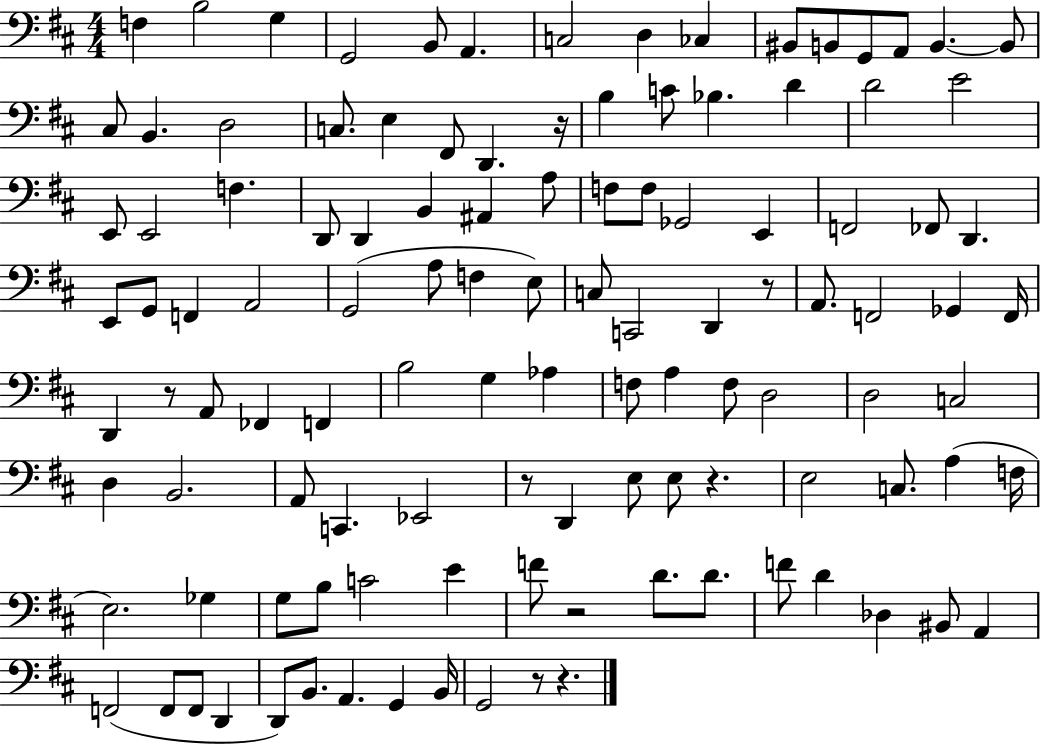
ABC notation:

X:1
T:
M:4/4
L:1/8
K:D clef=bass
=F,2 B,4 G,2 | G,,4 B,, A,,3 | =C,4 D,2 _C,2 | ^B,, =B,, G,, A,, =B,,3- =B,, |
C, B,,3 D,4 | =C,3/2 E,2 F,, D,,3 z/2 | B,2 =C _B,3 D2 | D4 E4 |
E,, E,,4 =F,3 | D,, D,,2 B,,2 ^A,,2 =A, | =F, =F, _G,,4 E,,2 | =F,,4 _F,, D,,3 |
E,, G,, =F,,2 A,,4 | (G,,4 A, =F,2 E,) | =C, =C,,4 D,,2 z | A,,3/2 =F,,4 _G,,2 =F,,/2 |
D,,2 z A,, _F,,2 =F,,2 | B,4 G,2 _A,2 | =F, A,2 =F, D,4 | D,4 =C,4 |
D,2 B,,6 | A,, =C,,3 _E,,4 | z D,,2 E, E, z3 | E,4 =C,3/2 (A,2 =F,/2 |
E,6) _G,2 | G, B, =C4 E2 | =F z4 D3/2 D3/2 | =F D2 _D,2 ^B,, A,,2 |
(=F,,4 =F,, =F,, D,,2 | D,,) B,,3/2 A,,3 G,,2 B,,/2 | G,,4 z z3 |]